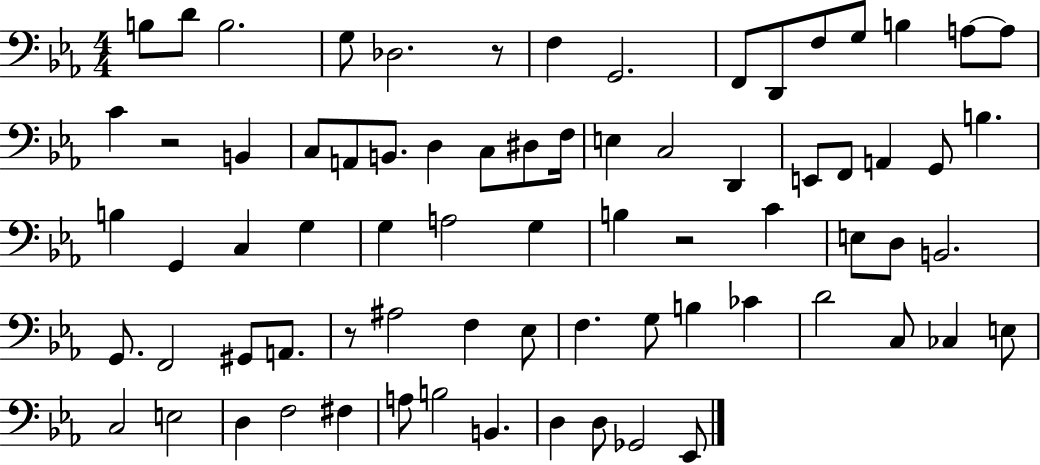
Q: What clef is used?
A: bass